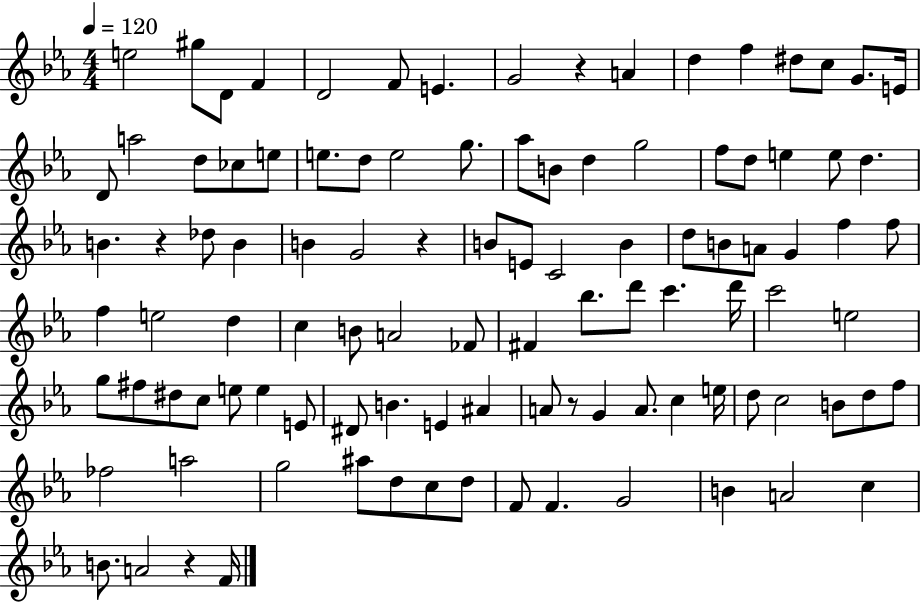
X:1
T:
M:4/4
L:1/8
Q:1/4=120
K:Eb
=e4 ^g D F2 | D4 F =E3 | G4 z2 =A2 | d2 f2 ^d c G3/2 =E/2 |
D =a4 d _c =e | =e3/2 d =e4 g3/2 | a =B d2 g4 | f d =e2 =e d3 |
=B3 z2 _d =B2 | =B2 G4 z2 | =B =E C4 =B2 | d =B =A G2 f2 f |
f2 =e4 d2 | c2 =B =A4 _F | ^F2 b3/2 d' c'3 d'/2 | c'4 =e4 |
g ^f ^d c =e =e2 =E | ^D =B3 =E2 ^A2 | =A z G2 =A3/2 c2 =e/2 | d c4 =B d f |
_f4 =a4 | g4 ^a d c d | F F3 G4 | =B2 =A4 c2 |
=B3/2 =A4 z2 F/2 |]